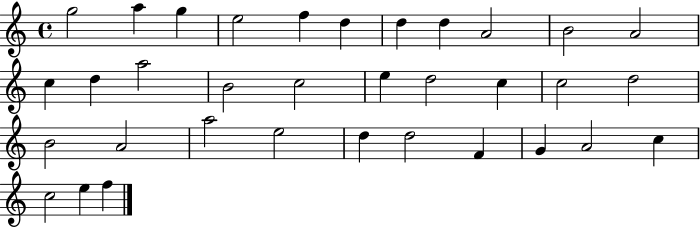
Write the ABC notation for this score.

X:1
T:
M:C
L:1/8
K:C
g4 a2 g2 | e4 f2 d2 | d2 d2 A4 | B4 A4 |
c2 d2 a4 | B4 c4 | e2 d4 c2 | c4 d4 |
B4 A4 | a4 e4 | d2 d4 F2 | G2 A4 c2 |
c4 e2 f2 |]